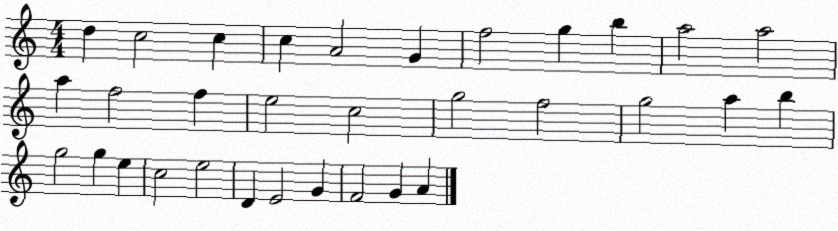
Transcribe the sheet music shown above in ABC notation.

X:1
T:
M:4/4
L:1/8
K:C
d2 c4 c2 | c2 A4 G2 | f4 g2 b2 | a4 a4 |
a2 f4 f2 | e4 c4 | g4 f4 | g4 a2 b2 |
g4 g2 e2 | c4 e4 | D2 E4 G2 | F4 G2 A2 |]